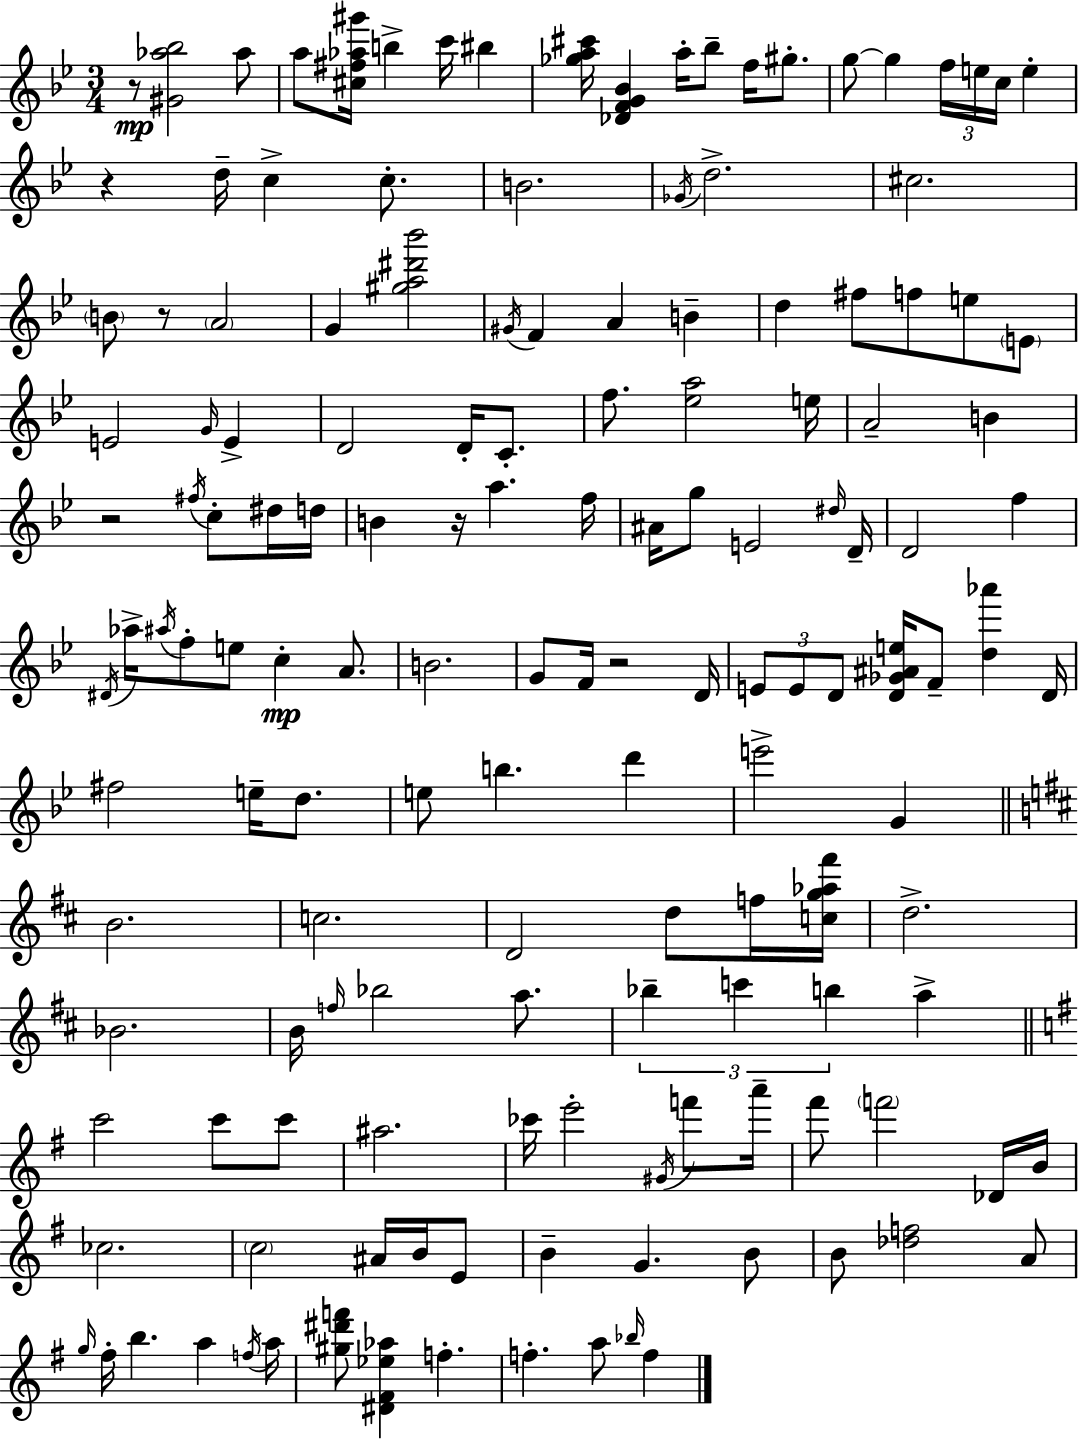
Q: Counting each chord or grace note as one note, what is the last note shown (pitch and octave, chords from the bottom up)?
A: F5